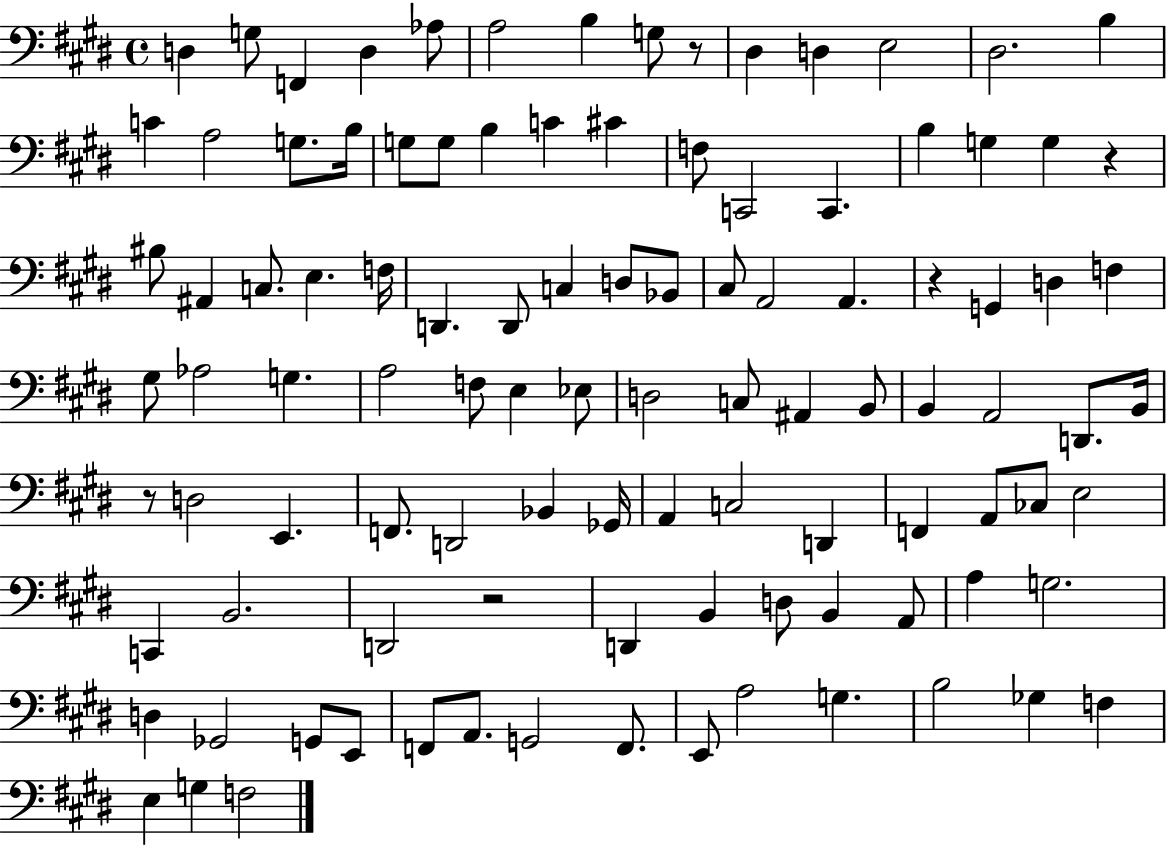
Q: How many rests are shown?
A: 5